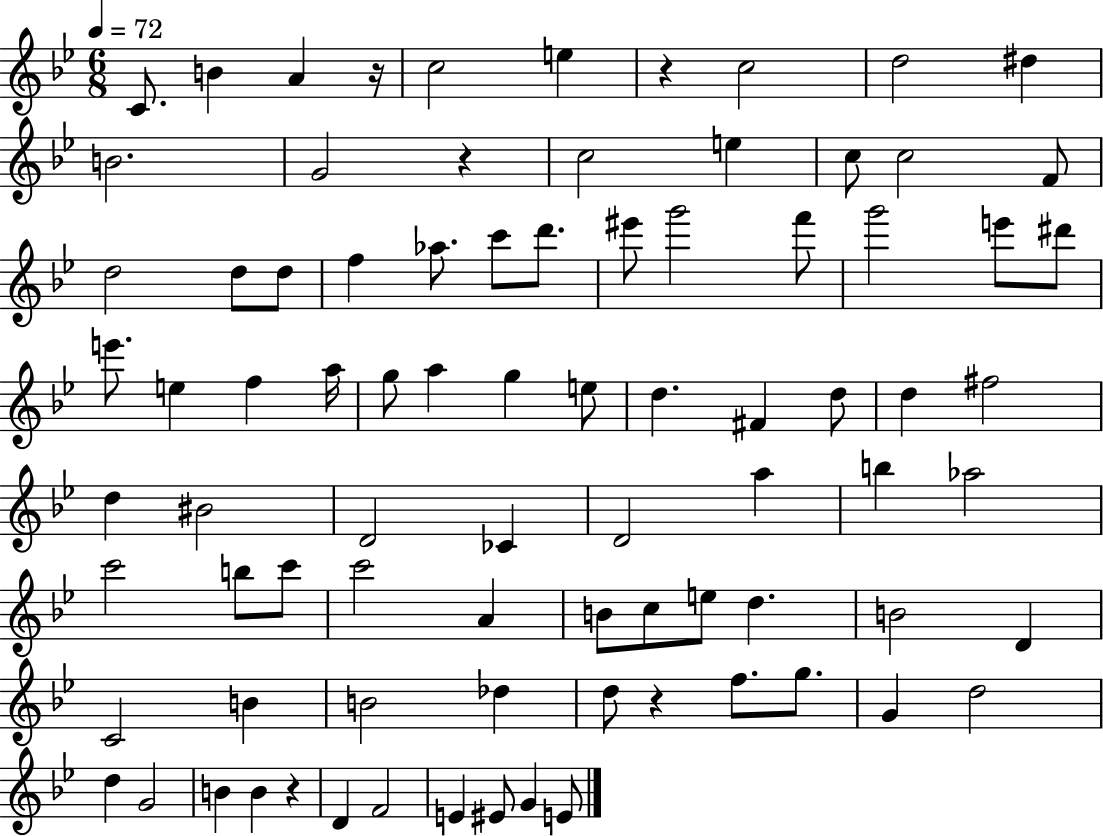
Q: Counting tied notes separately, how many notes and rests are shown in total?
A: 84